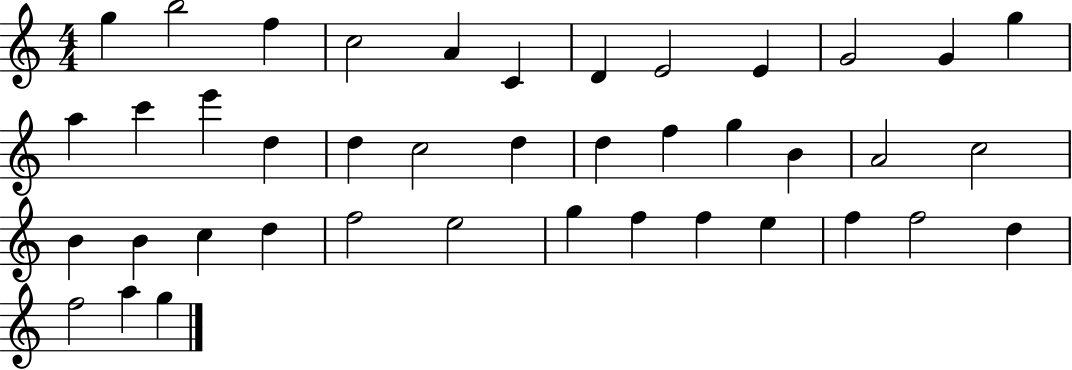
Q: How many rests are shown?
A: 0